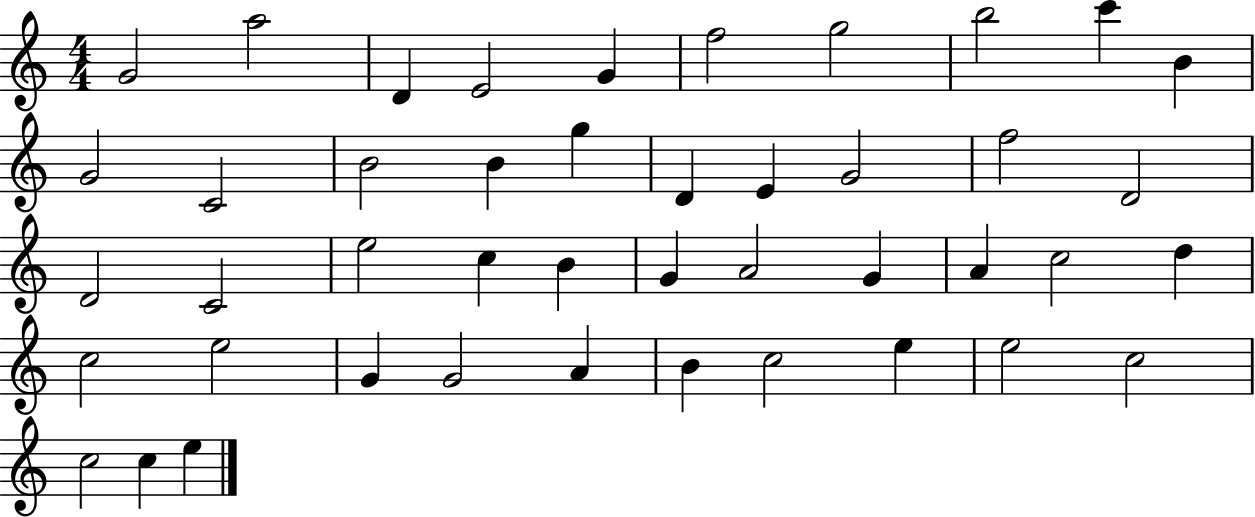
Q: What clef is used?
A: treble